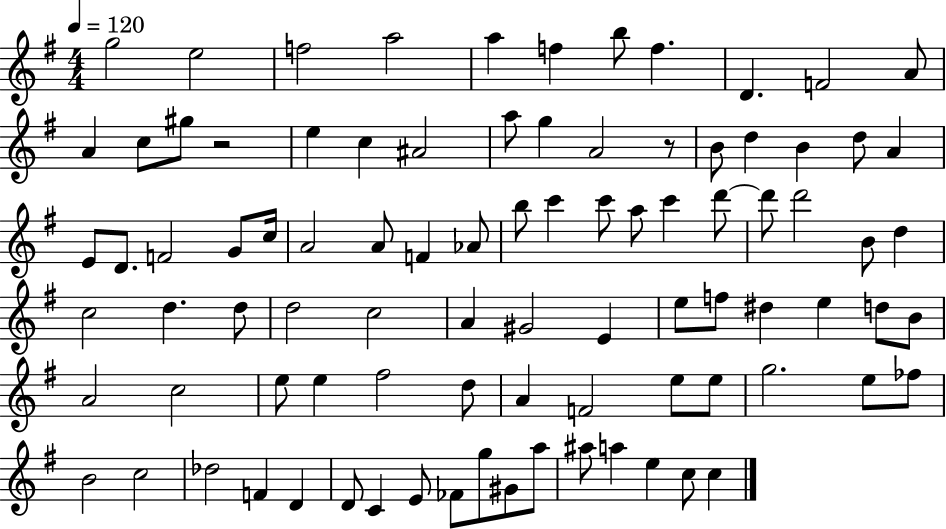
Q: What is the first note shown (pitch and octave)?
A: G5